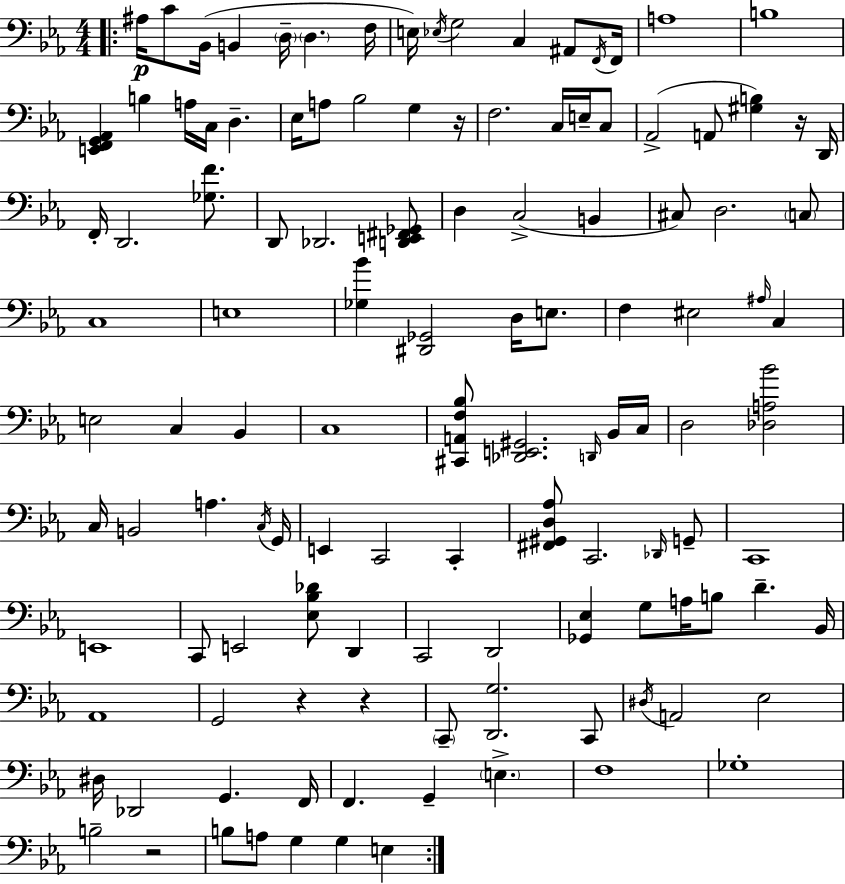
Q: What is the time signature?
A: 4/4